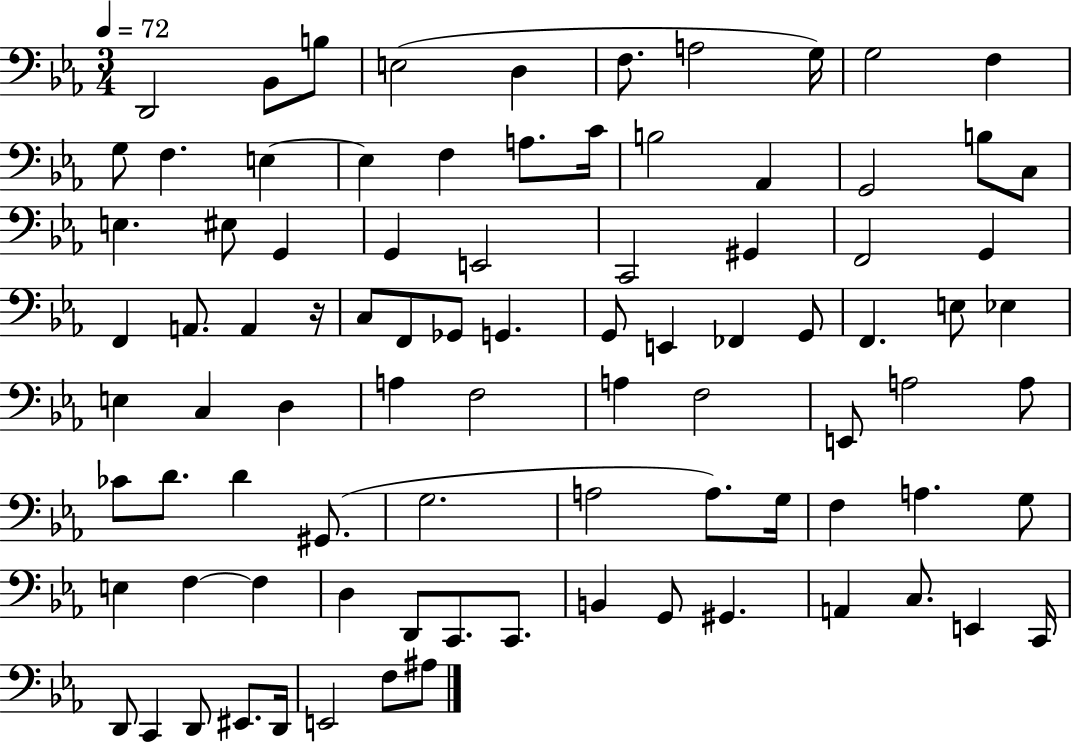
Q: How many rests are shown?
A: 1